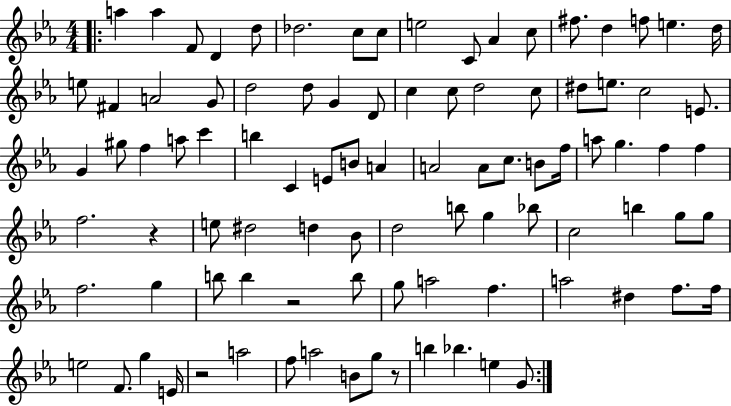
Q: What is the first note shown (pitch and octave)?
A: A5